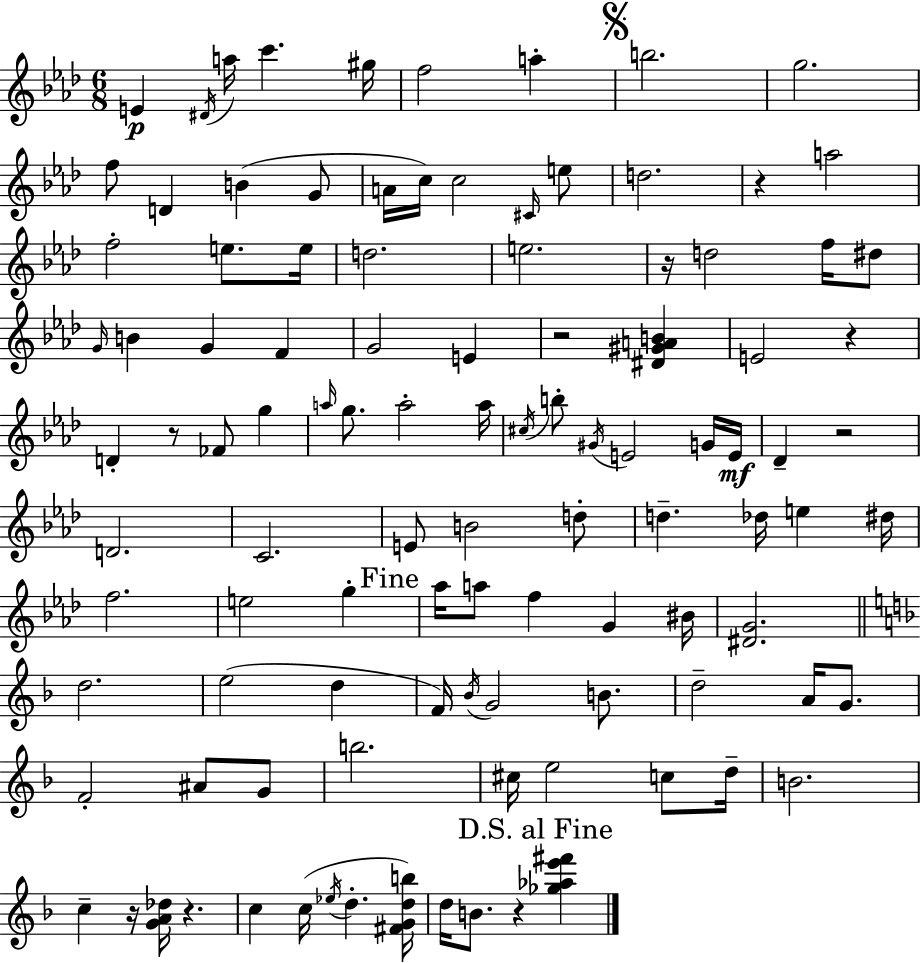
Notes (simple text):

E4/q {D#4/s} A5/s C6/q. G#5/s F5/h A5/q B5/h. G5/h. F5/e D4/q B4/q G4/e A4/s C5/s C5/h {C#4/s} E5/e D5/h. R/q A5/h F5/h E5/e. E5/s D5/h. E5/h. R/s D5/h F5/s D#5/e {G4/s} B4/q G4/q F4/q G4/h E4/q R/h [D#4,G#4,A4,B4]/q E4/h R/q D4/q R/e Fb4/e G5/q {A5/s} G5/e. A5/h A5/s {C#5/s} B5/e {G#4/s} E4/h G4/s E4/s Db4/q R/h D4/h. C4/h. E4/e B4/h D5/e D5/q. Db5/s E5/q D#5/s F5/h. E5/h G5/q Ab5/s A5/e F5/q G4/q B#4/s [D#4,G4]/h. D5/h. E5/h D5/q F4/s {Bb4/s} G4/h B4/e. D5/h A4/s G4/e. F4/h A#4/e G4/e B5/h. C#5/s E5/h C5/e D5/s B4/h. C5/q R/s [G4,A4,Db5]/s R/q. C5/q C5/s {Eb5/s} D5/q. [F#4,G4,D5,B5]/s D5/s B4/e. R/q [Gb5,Ab5,E6,F#6]/q